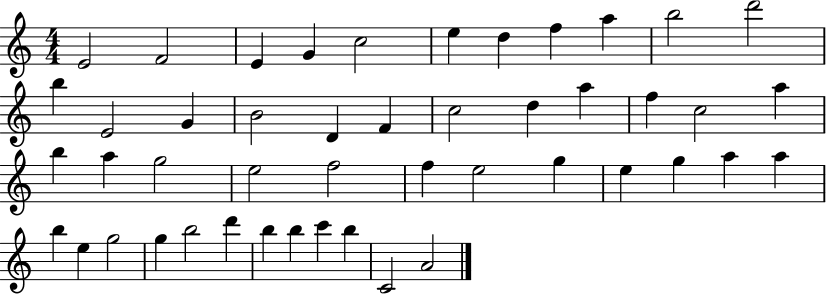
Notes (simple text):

E4/h F4/h E4/q G4/q C5/h E5/q D5/q F5/q A5/q B5/h D6/h B5/q E4/h G4/q B4/h D4/q F4/q C5/h D5/q A5/q F5/q C5/h A5/q B5/q A5/q G5/h E5/h F5/h F5/q E5/h G5/q E5/q G5/q A5/q A5/q B5/q E5/q G5/h G5/q B5/h D6/q B5/q B5/q C6/q B5/q C4/h A4/h